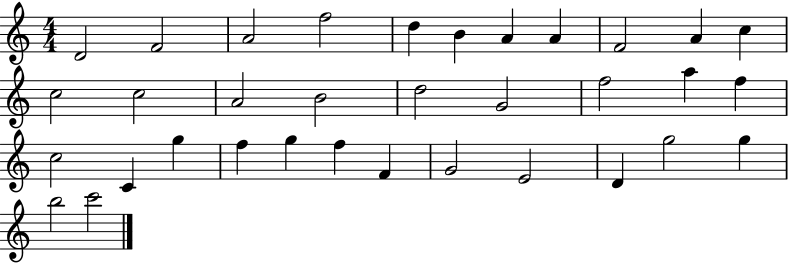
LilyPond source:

{
  \clef treble
  \numericTimeSignature
  \time 4/4
  \key c \major
  d'2 f'2 | a'2 f''2 | d''4 b'4 a'4 a'4 | f'2 a'4 c''4 | \break c''2 c''2 | a'2 b'2 | d''2 g'2 | f''2 a''4 f''4 | \break c''2 c'4 g''4 | f''4 g''4 f''4 f'4 | g'2 e'2 | d'4 g''2 g''4 | \break b''2 c'''2 | \bar "|."
}